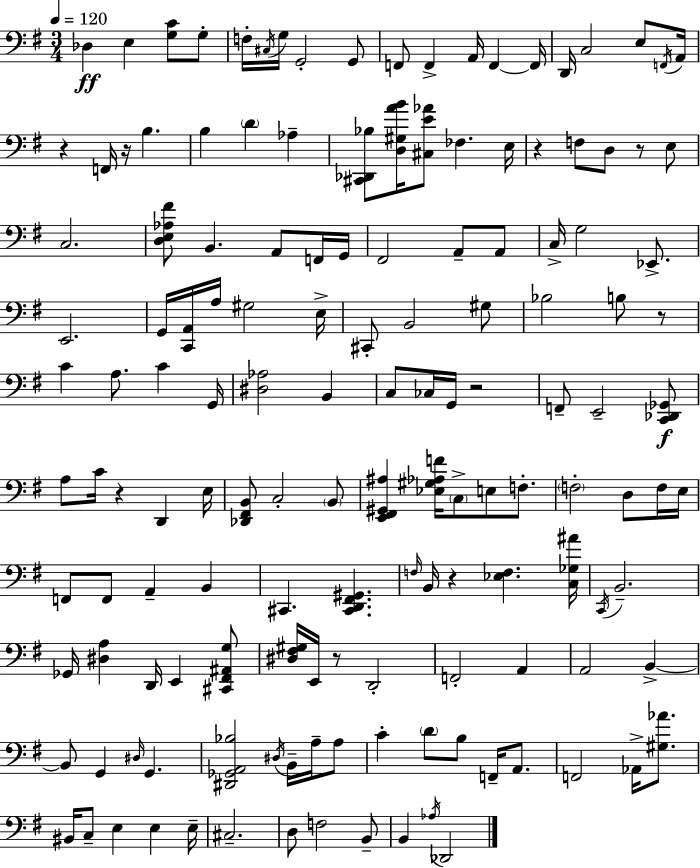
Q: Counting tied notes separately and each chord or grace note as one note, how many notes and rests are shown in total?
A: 145